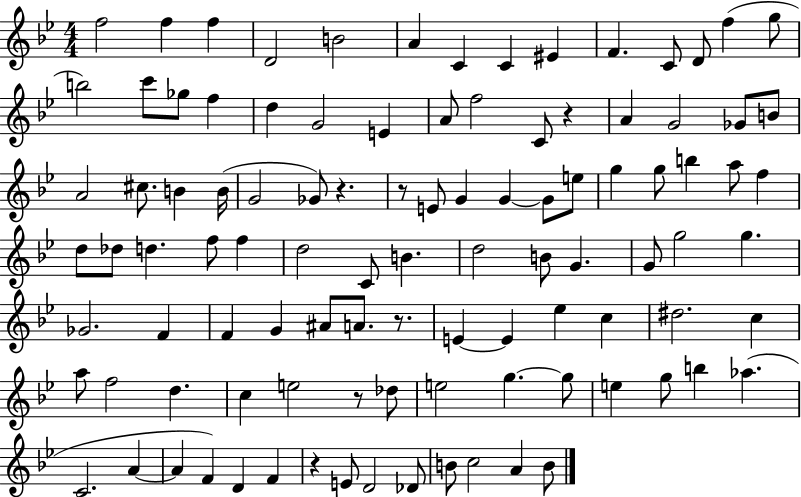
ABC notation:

X:1
T:
M:4/4
L:1/8
K:Bb
f4 f2 f2 | D4 =B4 | A2 C2 C2 ^E2 | F3 C D (f2 g |
=b4) c' _g f2 | d2 G4 =E2 | A f4 C z2 | A2 G4 _G =B |
A4 ^c3/2 =B2 (=B/2 | G4 _G) z3 | z =E G2 G2- G =e | g2 g =b2 a f2 |
d _d =d3 f f2 | d4 C =B3 | d4 =B G3 | G g4 g3 |
_G6 F2 | F2 G2 ^A =A3/2 z3/2 | =E2- =E2 _e2 c2 | ^d6 c2 |
a f4 d3 | c2 =e4 z _d | =e4 g3- g | =e2 g =b2 (_a3 |
C6 A2- | A2 F2) D2 F2 | z2 =E D4 _D | =B c4 A2 =B |]